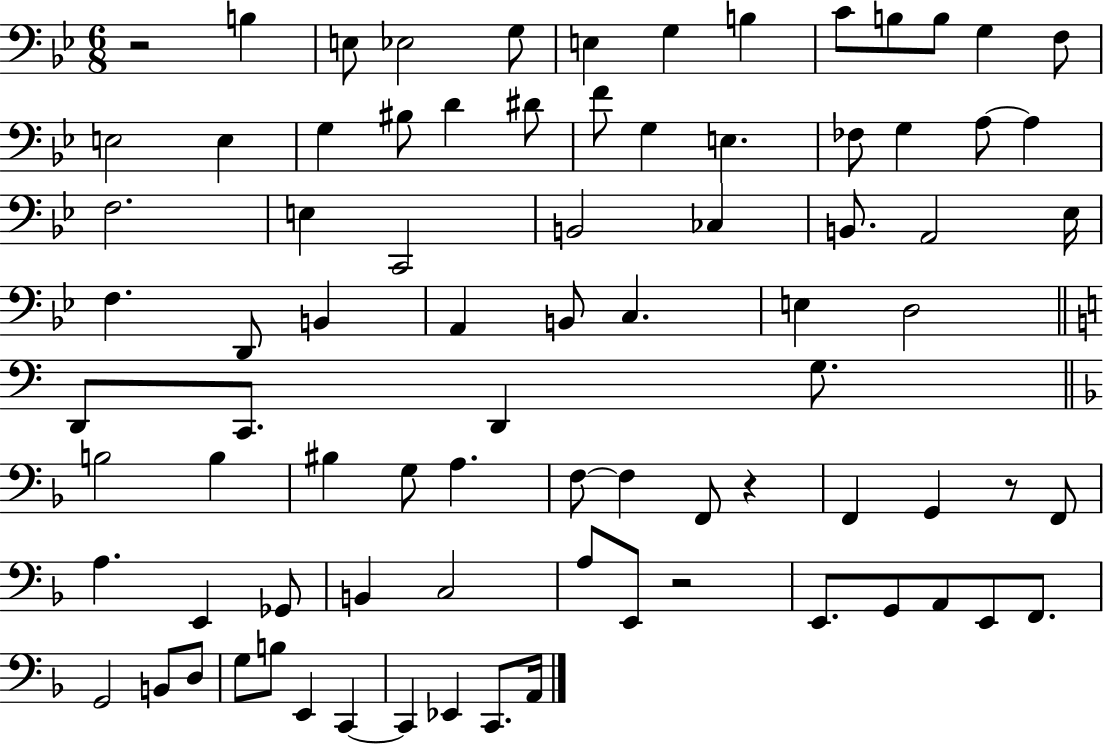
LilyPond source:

{
  \clef bass
  \numericTimeSignature
  \time 6/8
  \key bes \major
  r2 b4 | e8 ees2 g8 | e4 g4 b4 | c'8 b8 b8 g4 f8 | \break e2 e4 | g4 bis8 d'4 dis'8 | f'8 g4 e4. | fes8 g4 a8~ a4 | \break f2. | e4 c,2 | b,2 ces4 | b,8. a,2 ees16 | \break f4. d,8 b,4 | a,4 b,8 c4. | e4 d2 | \bar "||" \break \key a \minor d,8 c,8. d,4 g8. | \bar "||" \break \key f \major b2 b4 | bis4 g8 a4. | f8~ f4 f,8 r4 | f,4 g,4 r8 f,8 | \break a4. e,4 ges,8 | b,4 c2 | a8 e,8 r2 | e,8. g,8 a,8 e,8 f,8. | \break g,2 b,8 d8 | g8 b8 e,4 c,4~ | c,4 ees,4 c,8. a,16 | \bar "|."
}